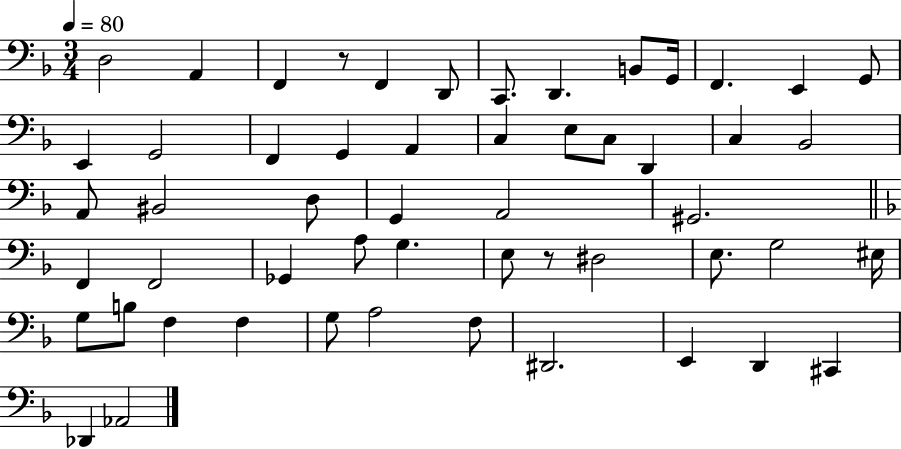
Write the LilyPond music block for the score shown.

{
  \clef bass
  \numericTimeSignature
  \time 3/4
  \key f \major
  \tempo 4 = 80
  d2 a,4 | f,4 r8 f,4 d,8 | c,8. d,4. b,8 g,16 | f,4. e,4 g,8 | \break e,4 g,2 | f,4 g,4 a,4 | c4 e8 c8 d,4 | c4 bes,2 | \break a,8 bis,2 d8 | g,4 a,2 | gis,2. | \bar "||" \break \key f \major f,4 f,2 | ges,4 a8 g4. | e8 r8 dis2 | e8. g2 eis16 | \break g8 b8 f4 f4 | g8 a2 f8 | dis,2. | e,4 d,4 cis,4 | \break des,4 aes,2 | \bar "|."
}